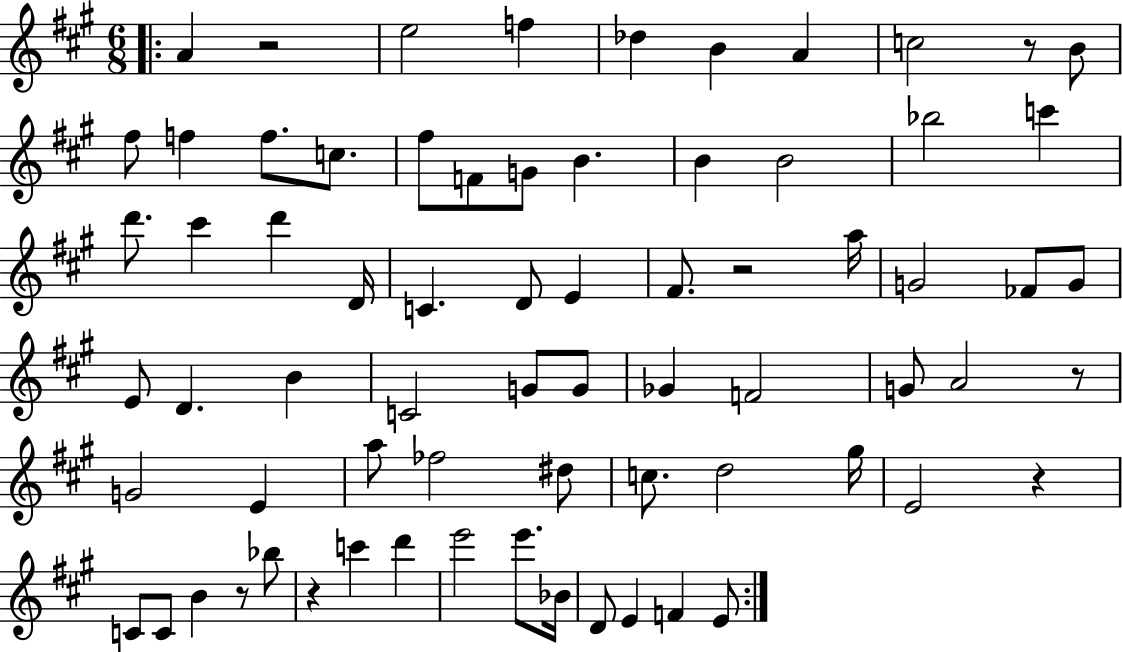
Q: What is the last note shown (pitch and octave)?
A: E4